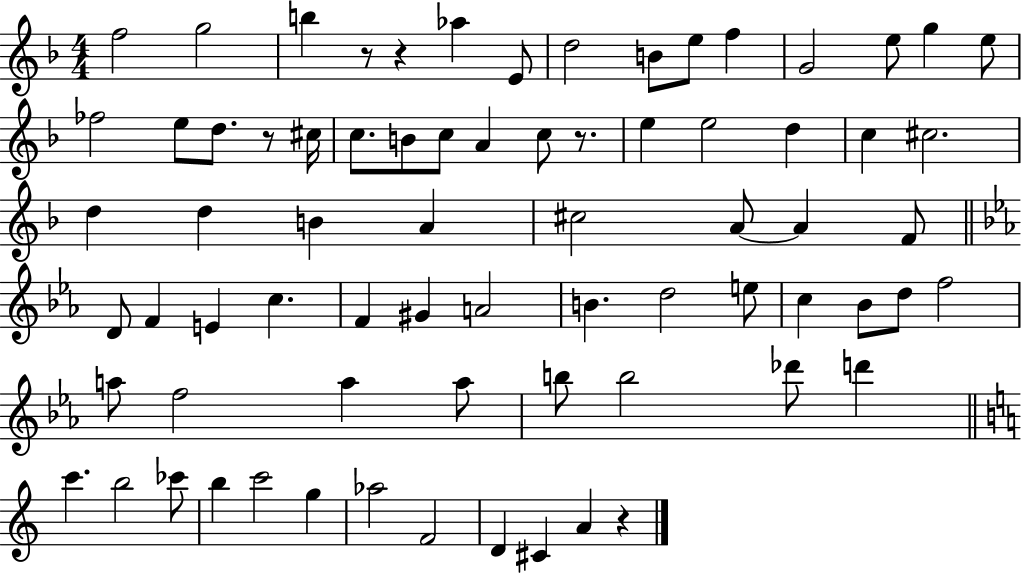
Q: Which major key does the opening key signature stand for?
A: F major